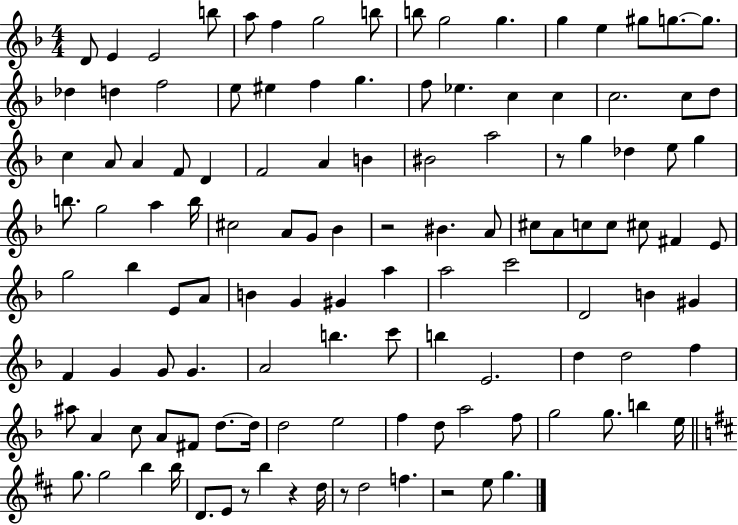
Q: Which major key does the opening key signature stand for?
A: F major